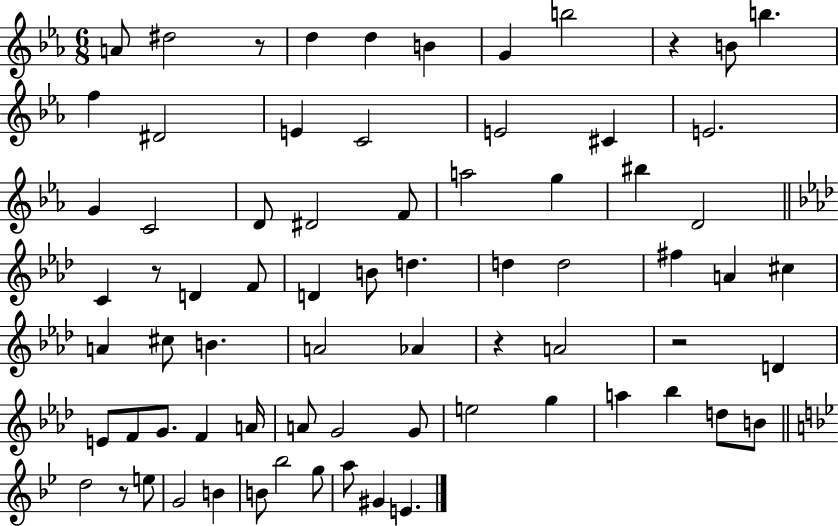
{
  \clef treble
  \numericTimeSignature
  \time 6/8
  \key ees \major
  a'8 dis''2 r8 | d''4 d''4 b'4 | g'4 b''2 | r4 b'8 b''4. | \break f''4 dis'2 | e'4 c'2 | e'2 cis'4 | e'2. | \break g'4 c'2 | d'8 dis'2 f'8 | a''2 g''4 | bis''4 d'2 | \break \bar "||" \break \key aes \major c'4 r8 d'4 f'8 | d'4 b'8 d''4. | d''4 d''2 | fis''4 a'4 cis''4 | \break a'4 cis''8 b'4. | a'2 aes'4 | r4 a'2 | r2 d'4 | \break e'8 f'8 g'8. f'4 a'16 | a'8 g'2 g'8 | e''2 g''4 | a''4 bes''4 d''8 b'8 | \break \bar "||" \break \key bes \major d''2 r8 e''8 | g'2 b'4 | b'8 bes''2 g''8 | a''8 gis'4 e'4. | \break \bar "|."
}